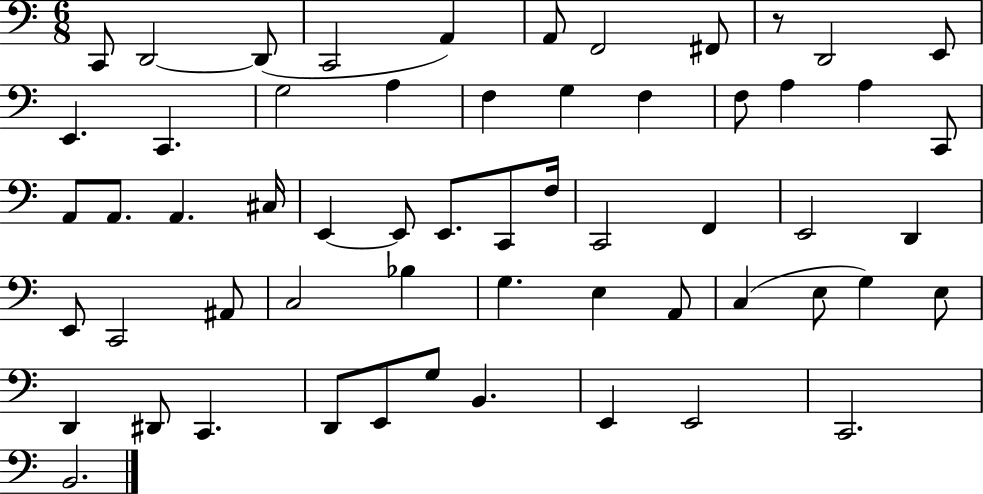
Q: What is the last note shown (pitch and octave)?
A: B2